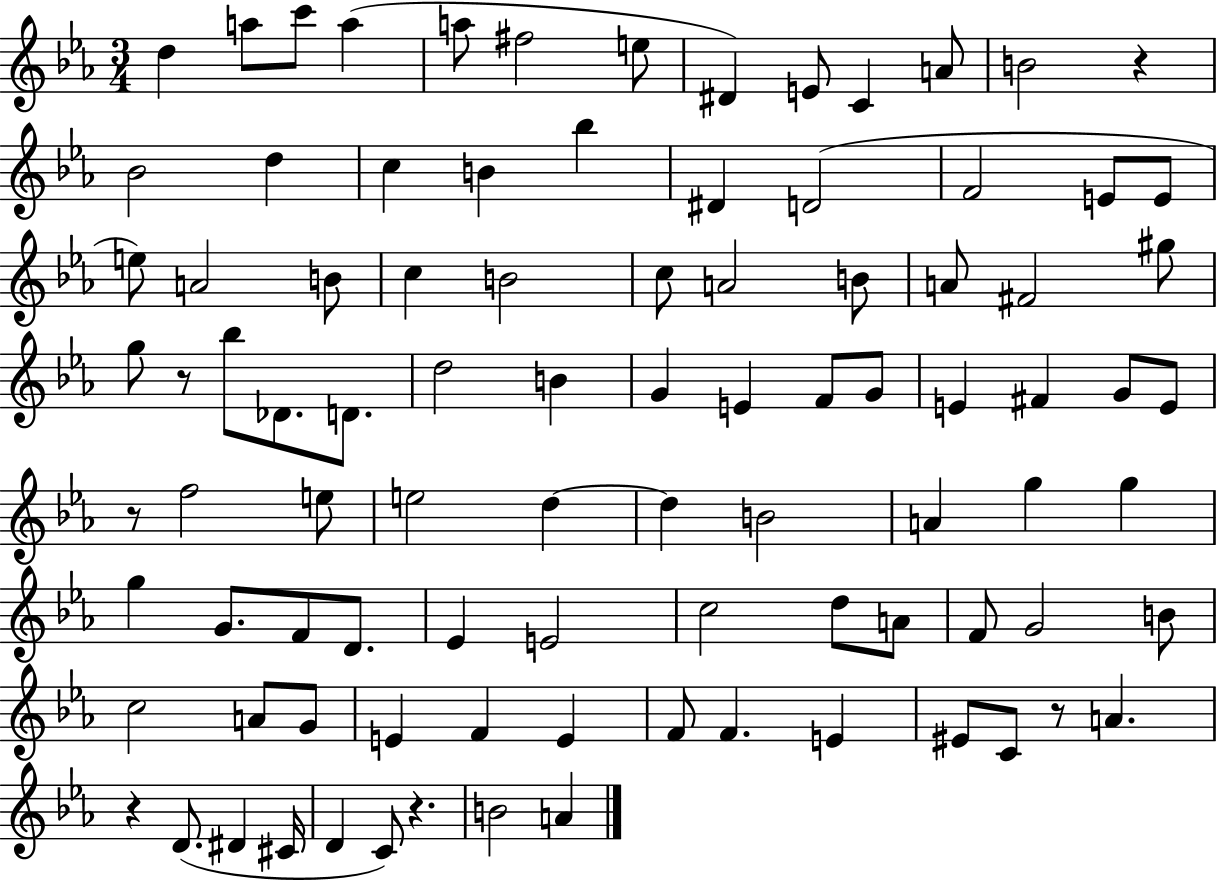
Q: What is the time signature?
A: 3/4